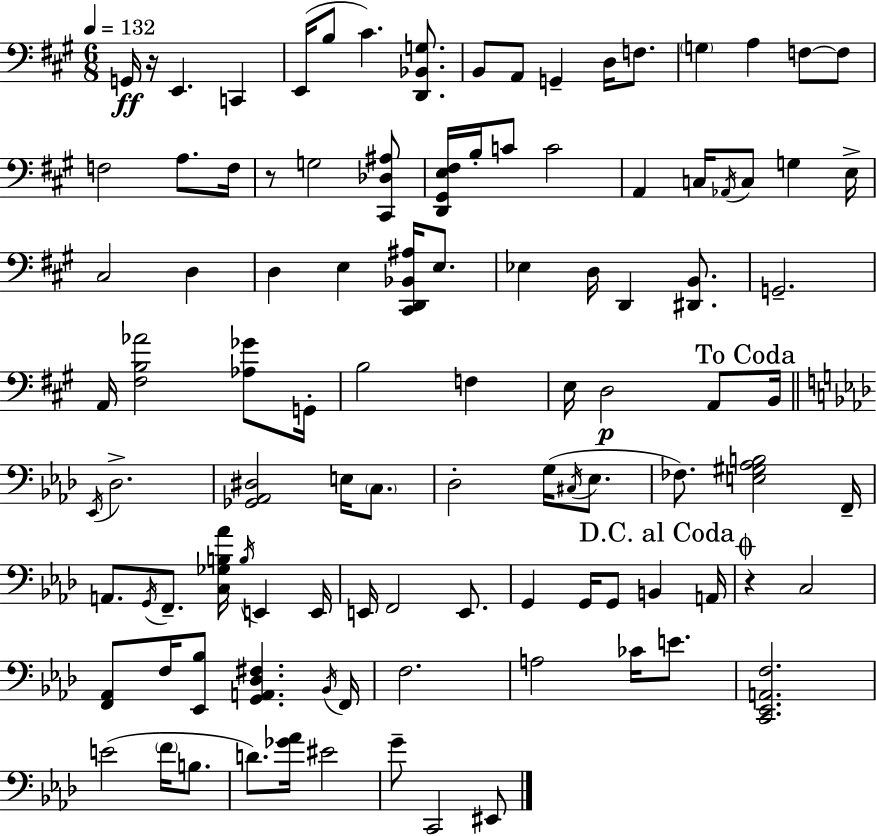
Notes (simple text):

G2/s R/s E2/q. C2/q E2/s B3/e C#4/q. [D2,Bb2,G3]/e. B2/e A2/e G2/q D3/s F3/e. G3/q A3/q F3/e F3/e F3/h A3/e. F3/s R/e G3/h [C#2,Db3,A#3]/e [D2,G#2,E3,F#3]/s B3/s C4/e C4/h A2/q C3/s {Ab2/s} C3/e G3/q E3/s C#3/h D3/q D3/q E3/q [C#2,D2,Bb2,A#3]/s E3/e. Eb3/q D3/s D2/q [D#2,B2]/e. G2/h. A2/s [F#3,B3,Ab4]/h [Ab3,Gb4]/e G2/s B3/h F3/q E3/s D3/h A2/e B2/s {Eb2/s} Db3/h. [Gb2,Ab2,D#3]/h E3/s C3/e. Db3/h G3/s {C#3/s} Eb3/e. Fb3/e. [E3,G#3,Ab3,B3]/h F2/s A2/e. {G2/s} F2/e. [C3,Gb3,B3,Ab4]/s {B3/s} E2/q E2/s E2/s F2/h E2/e. G2/q G2/s G2/e B2/q A2/s R/q C3/h [F2,Ab2]/e F3/s [Eb2,Bb3]/e [G2,A2,Db3,F#3]/q. {Bb2/s} F2/s F3/h. A3/h Cb4/s E4/e. [C2,Eb2,A2,F3]/h. E4/h F4/s B3/e. D4/e. [Gb4,Ab4]/s E#4/h G4/e C2/h E#2/e